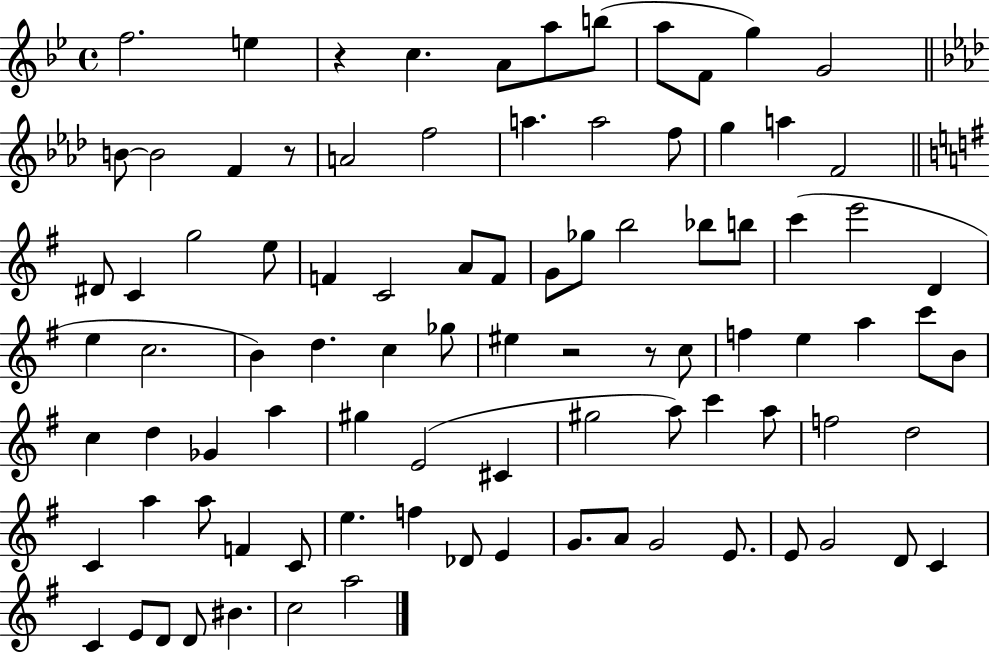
F5/h. E5/q R/q C5/q. A4/e A5/e B5/e A5/e F4/e G5/q G4/h B4/e B4/h F4/q R/e A4/h F5/h A5/q. A5/h F5/e G5/q A5/q F4/h D#4/e C4/q G5/h E5/e F4/q C4/h A4/e F4/e G4/e Gb5/e B5/h Bb5/e B5/e C6/q E6/h D4/q E5/q C5/h. B4/q D5/q. C5/q Gb5/e E#5/q R/h R/e C5/e F5/q E5/q A5/q C6/e B4/e C5/q D5/q Gb4/q A5/q G#5/q E4/h C#4/q G#5/h A5/e C6/q A5/e F5/h D5/h C4/q A5/q A5/e F4/q C4/e E5/q. F5/q Db4/e E4/q G4/e. A4/e G4/h E4/e. E4/e G4/h D4/e C4/q C4/q E4/e D4/e D4/e B#4/q. C5/h A5/h